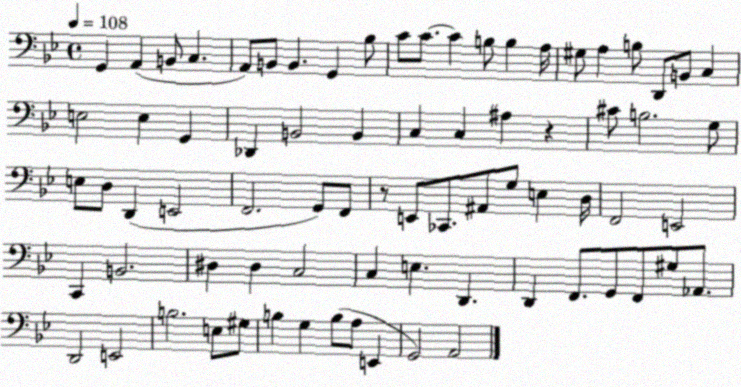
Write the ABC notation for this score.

X:1
T:
M:C
L:1/8
Q:1/4=108
K:Bb clef=bass
G,,2 (A,,2 =B,, C,3 | A,,) =B,, =B,,3 G,,2 _B, | C C3/2- C2 =B, =B,2 A,/2 | ^G, A,2 =B, D,, =B,, C,2 |
=E,4 =E,2 G,,2 | _D,,2 =B,,4 =B,,2 | C,2 C,2 ^A,2 z2 | ^C =B,6 G, |
=E, D, (D,,2 =E,,4 | F,,6 G,,) F,, | z =E,, _C,,3/2 ^A,, G, =E,2 D,/2 | F,,4 =E,,4 |
C,,2 =B,,6 | ^D,2 ^D,2 C,4 | C,2 =E,3 D,,3 | D,,2 F,,3/2 G,, F,, ^G, _A,,3/2 |
D,,4 =E,,4 | =B,6 =E, ^G, | =B,2 G,2 (=B, A, =E,,2 | G,,4) A,,4 |]